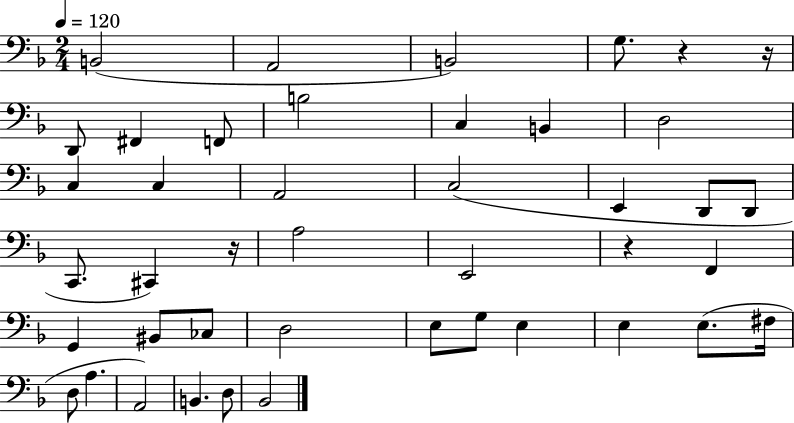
B2/h A2/h B2/h G3/e. R/q R/s D2/e F#2/q F2/e B3/h C3/q B2/q D3/h C3/q C3/q A2/h C3/h E2/q D2/e D2/e C2/e. C#2/q R/s A3/h E2/h R/q F2/q G2/q B#2/e Cb3/e D3/h E3/e G3/e E3/q E3/q E3/e. F#3/s D3/e A3/q. A2/h B2/q. D3/e Bb2/h